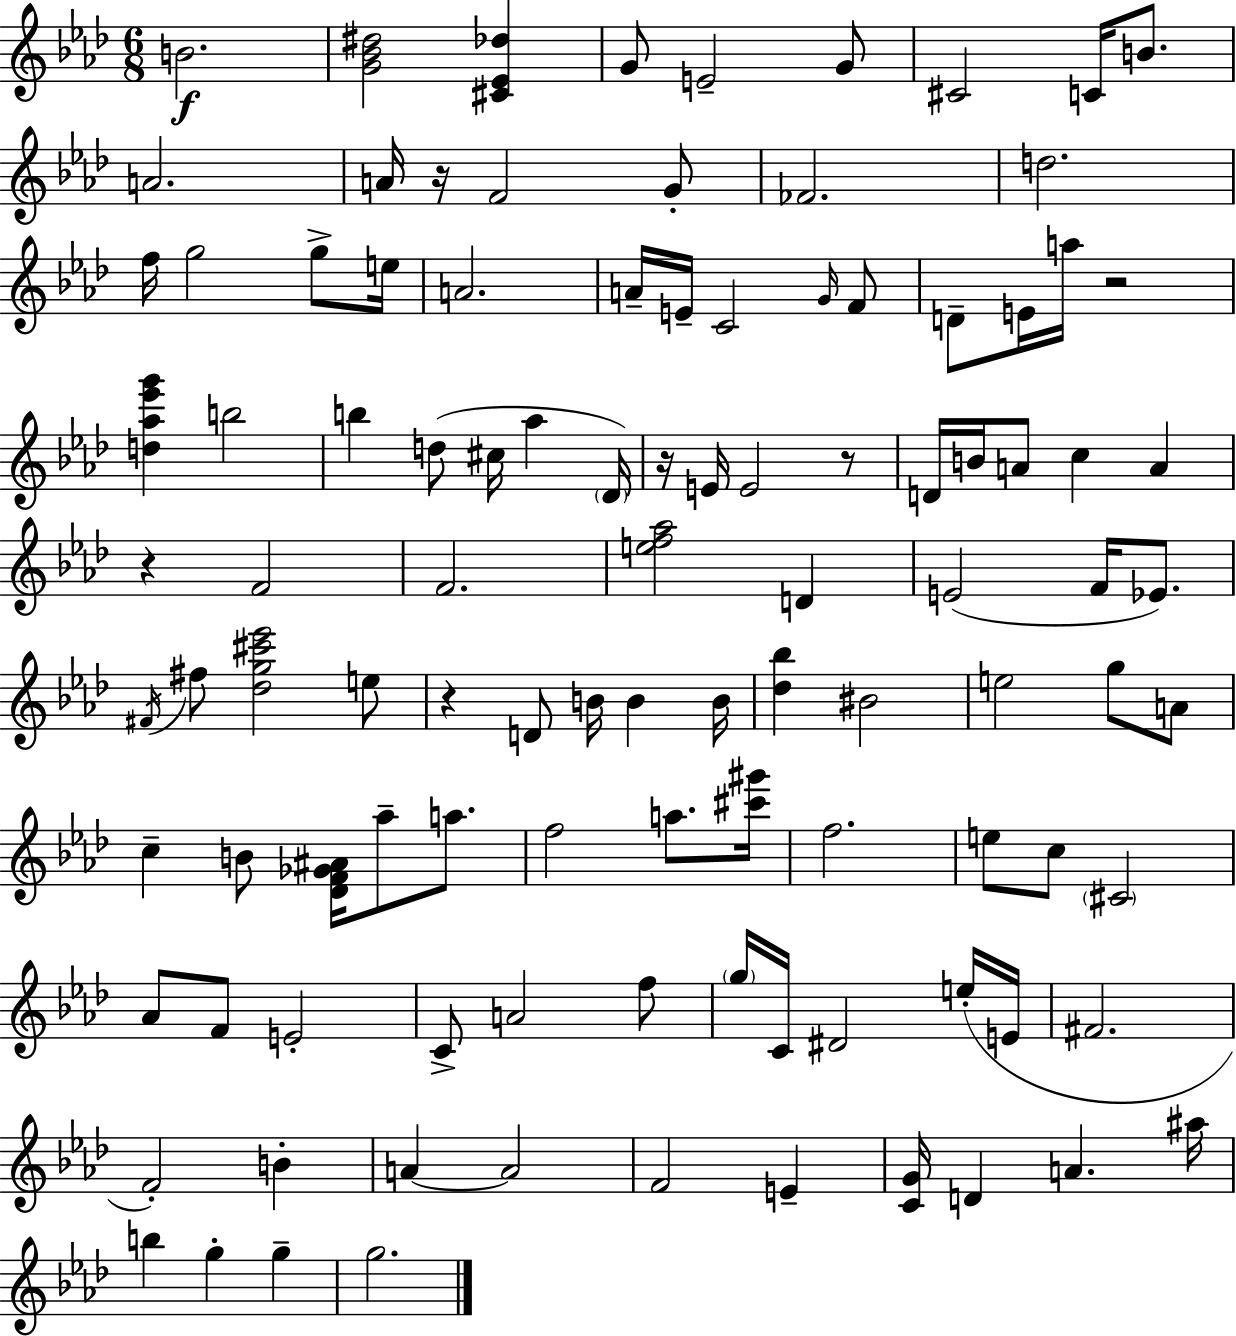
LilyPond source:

{
  \clef treble
  \numericTimeSignature
  \time 6/8
  \key f \minor
  b'2.\f | <g' bes' dis''>2 <cis' ees' des''>4 | g'8 e'2-- g'8 | cis'2 c'16 b'8. | \break a'2. | a'16 r16 f'2 g'8-. | fes'2. | d''2. | \break f''16 g''2 g''8-> e''16 | a'2. | a'16-- e'16-- c'2 \grace { g'16 } f'8 | d'8-- e'16 a''16 r2 | \break <d'' aes'' ees''' g'''>4 b''2 | b''4 d''8( cis''16 aes''4 \parenthesize des'16) | r16 e'16 e'2 r8 | d'16 b'16 a'8 c''4 a'4 | \break r4 f'2 | f'2. | <e'' f'' aes''>2 d'4 | e'2( f'16 ees'8.) | \break \acciaccatura { fis'16 } fis''8 <des'' g'' cis''' ees'''>2 e''8 | r4 d'8 b'16 b'4 b'16 | <des'' bes''>4 bis'2 | e''2 g''8 a'8 | \break c''4-- b'8 <des' f' ges' ais'>16 aes''8-- a''8. | f''2 a''8. <cis''' gis'''>16 | f''2. | e''8 c''8 \parenthesize cis'2 | \break aes'8 f'8 e'2-. | c'8-> a'2 f''8 | \parenthesize g''16 c'16 dis'2 e''16-.( e'16 | fis'2. | \break f'2-.) b'4-. | a'4~ a'2 | f'2 e'4-- | <c' g'>16 d'4 a'4. ais''16 | \break b''4 g''4-. g''4-- | g''2. | \bar "|."
}